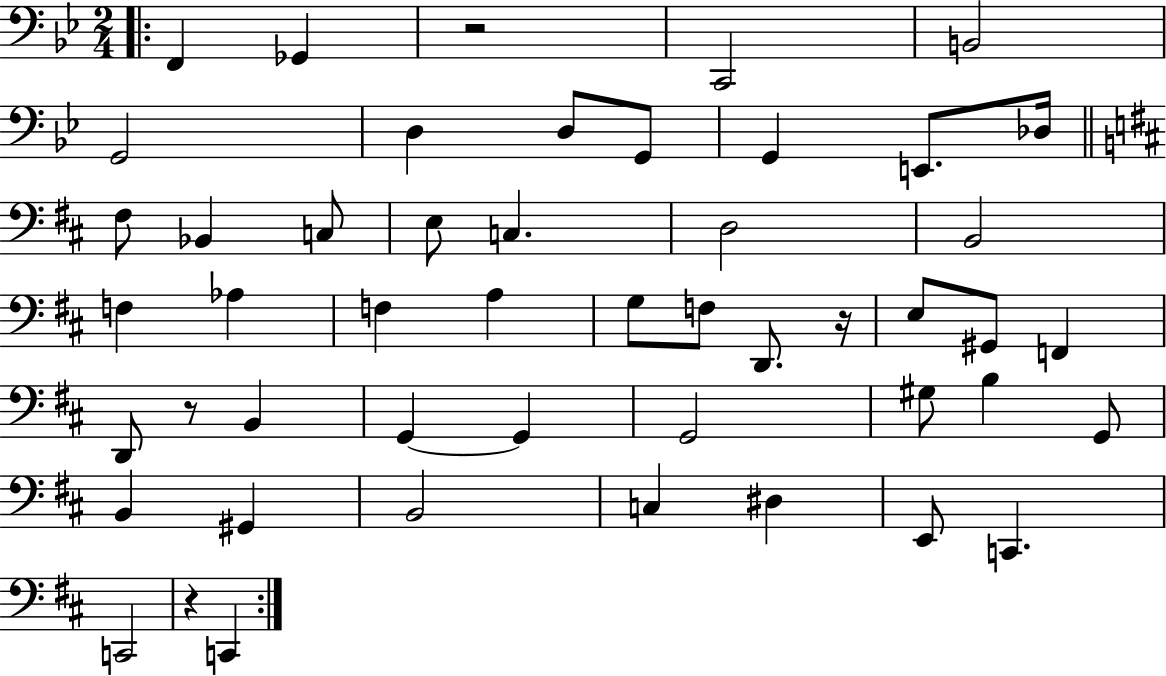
{
  \clef bass
  \numericTimeSignature
  \time 2/4
  \key bes \major
  \repeat volta 2 { \bar ".|:" f,4 ges,4 | r2 | c,2 | b,2 | \break g,2 | d4 d8 g,8 | g,4 e,8. des16 | \bar "||" \break \key d \major fis8 bes,4 c8 | e8 c4. | d2 | b,2 | \break f4 aes4 | f4 a4 | g8 f8 d,8. r16 | e8 gis,8 f,4 | \break d,8 r8 b,4 | g,4~ g,4 | g,2 | gis8 b4 g,8 | \break b,4 gis,4 | b,2 | c4 dis4 | e,8 c,4. | \break c,2 | r4 c,4 | }
}